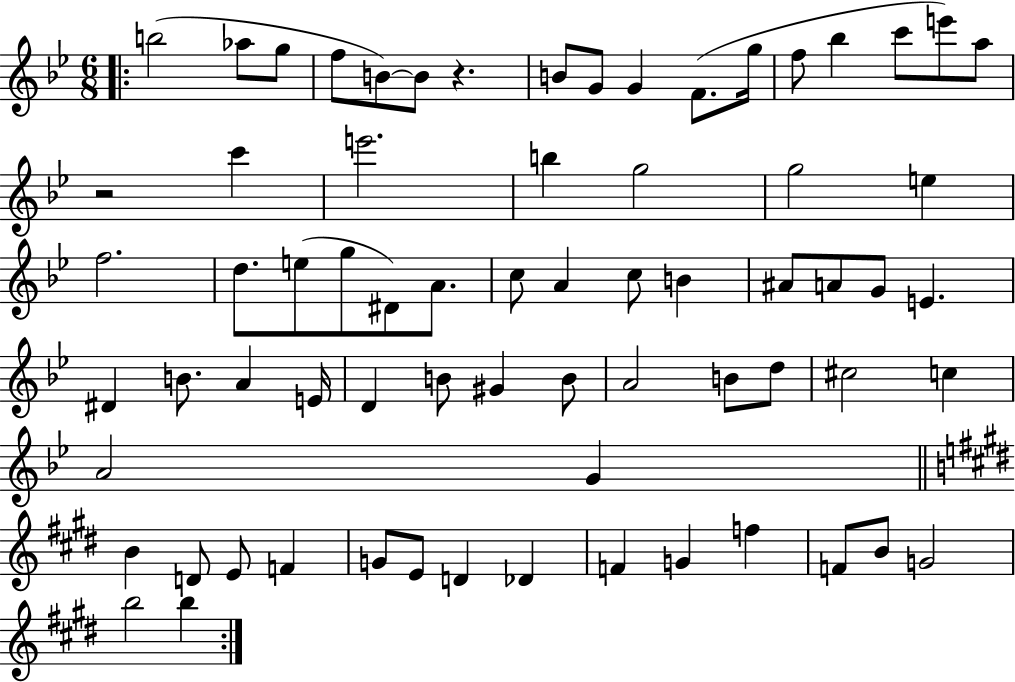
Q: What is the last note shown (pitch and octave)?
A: B5